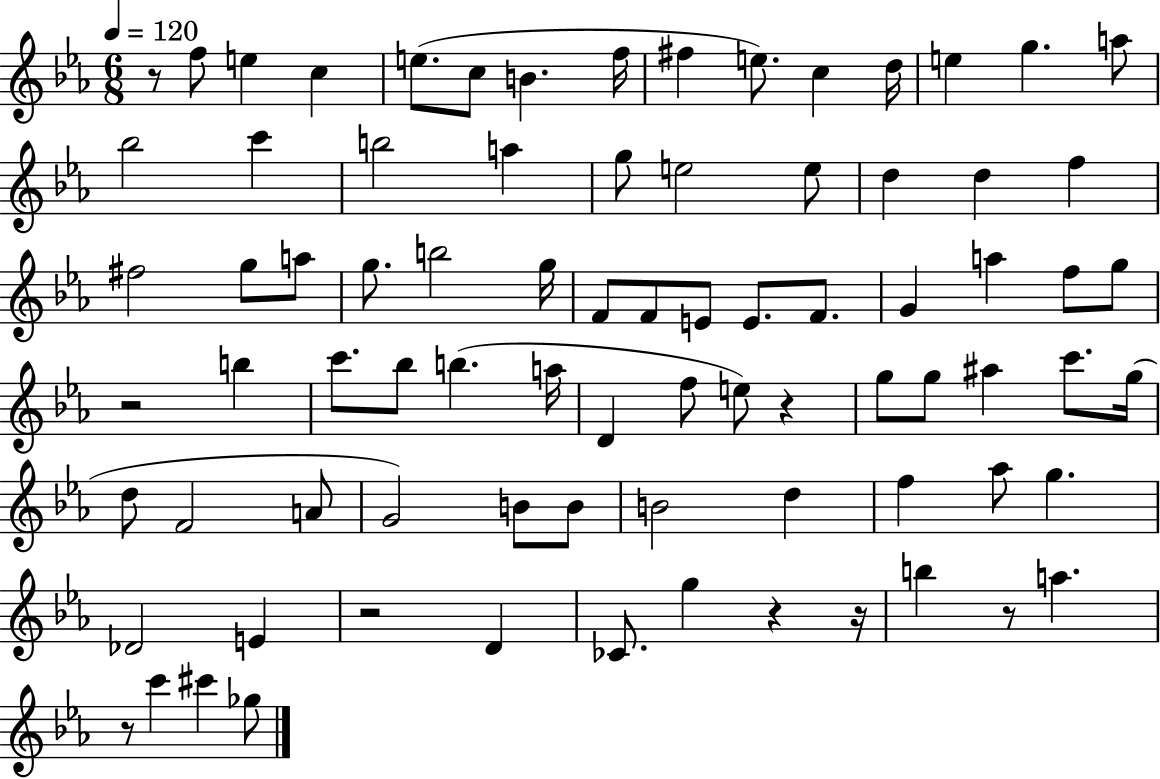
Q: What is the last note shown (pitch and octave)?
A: Gb5